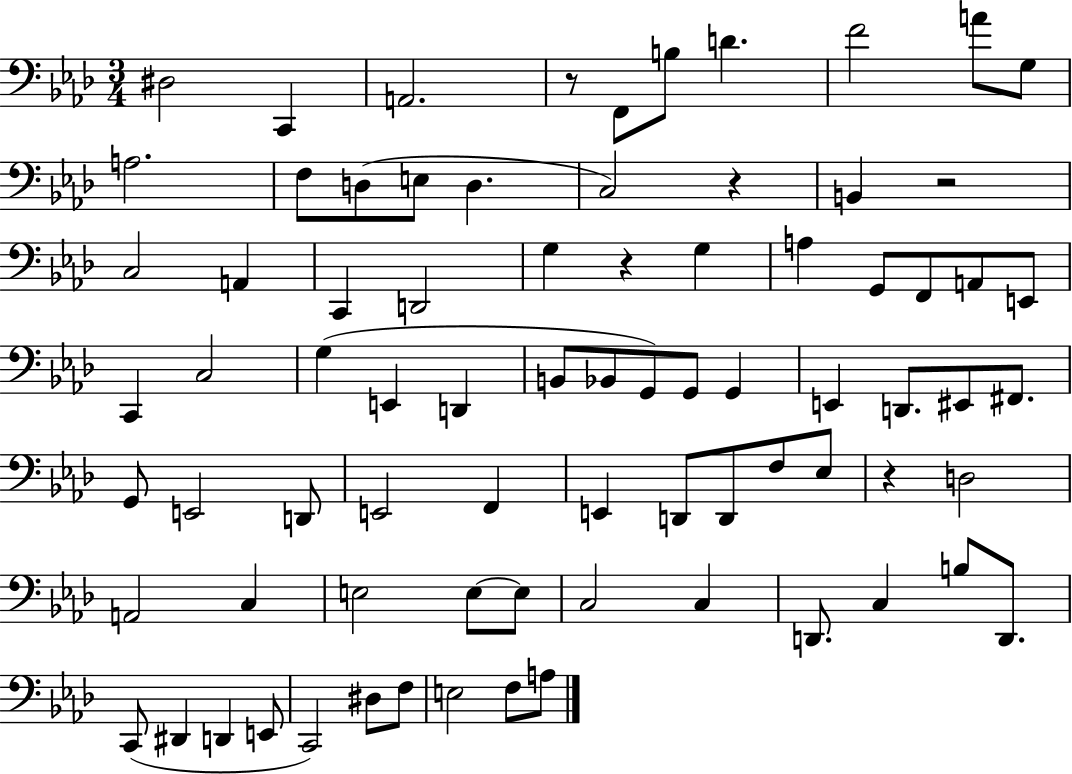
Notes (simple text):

D#3/h C2/q A2/h. R/e F2/e B3/e D4/q. F4/h A4/e G3/e A3/h. F3/e D3/e E3/e D3/q. C3/h R/q B2/q R/h C3/h A2/q C2/q D2/h G3/q R/q G3/q A3/q G2/e F2/e A2/e E2/e C2/q C3/h G3/q E2/q D2/q B2/e Bb2/e G2/e G2/e G2/q E2/q D2/e. E#2/e F#2/e. G2/e E2/h D2/e E2/h F2/q E2/q D2/e D2/e F3/e Eb3/e R/q D3/h A2/h C3/q E3/h E3/e E3/e C3/h C3/q D2/e. C3/q B3/e D2/e. C2/e D#2/q D2/q E2/e C2/h D#3/e F3/e E3/h F3/e A3/e